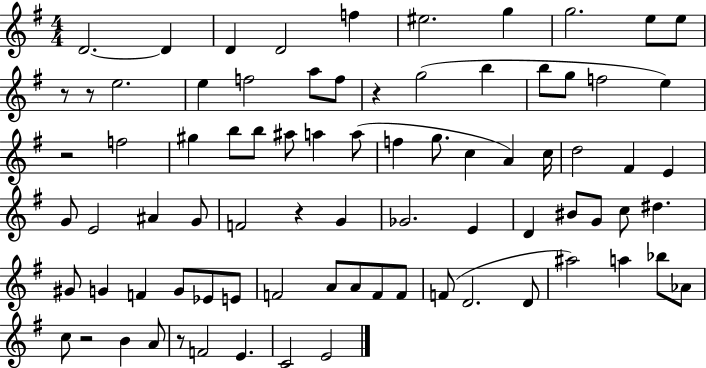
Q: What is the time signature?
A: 4/4